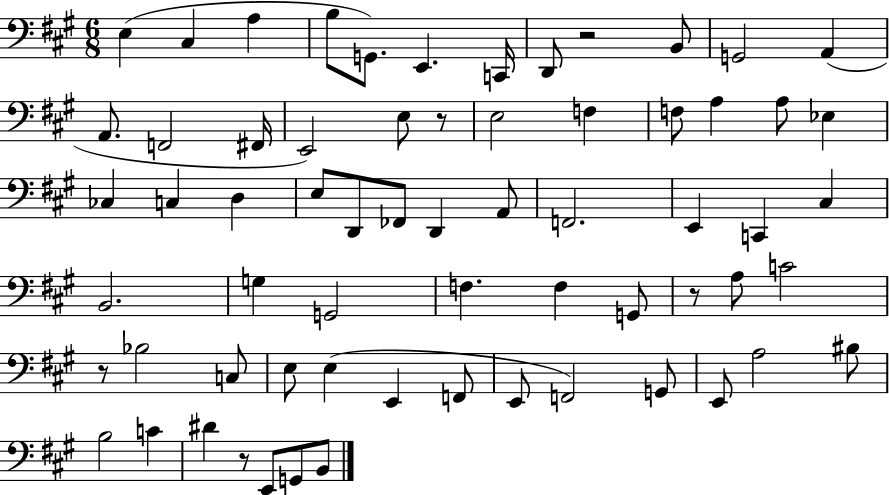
{
  \clef bass
  \numericTimeSignature
  \time 6/8
  \key a \major
  e4( cis4 a4 | b8 g,8.) e,4. c,16 | d,8 r2 b,8 | g,2 a,4( | \break a,8. f,2 fis,16 | e,2) e8 r8 | e2 f4 | f8 a4 a8 ees4 | \break ces4 c4 d4 | e8 d,8 fes,8 d,4 a,8 | f,2. | e,4 c,4 cis4 | \break b,2. | g4 g,2 | f4. f4 g,8 | r8 a8 c'2 | \break r8 bes2 c8 | e8 e4( e,4 f,8 | e,8 f,2) g,8 | e,8 a2 bis8 | \break b2 c'4 | dis'4 r8 e,8 g,8 b,8 | \bar "|."
}